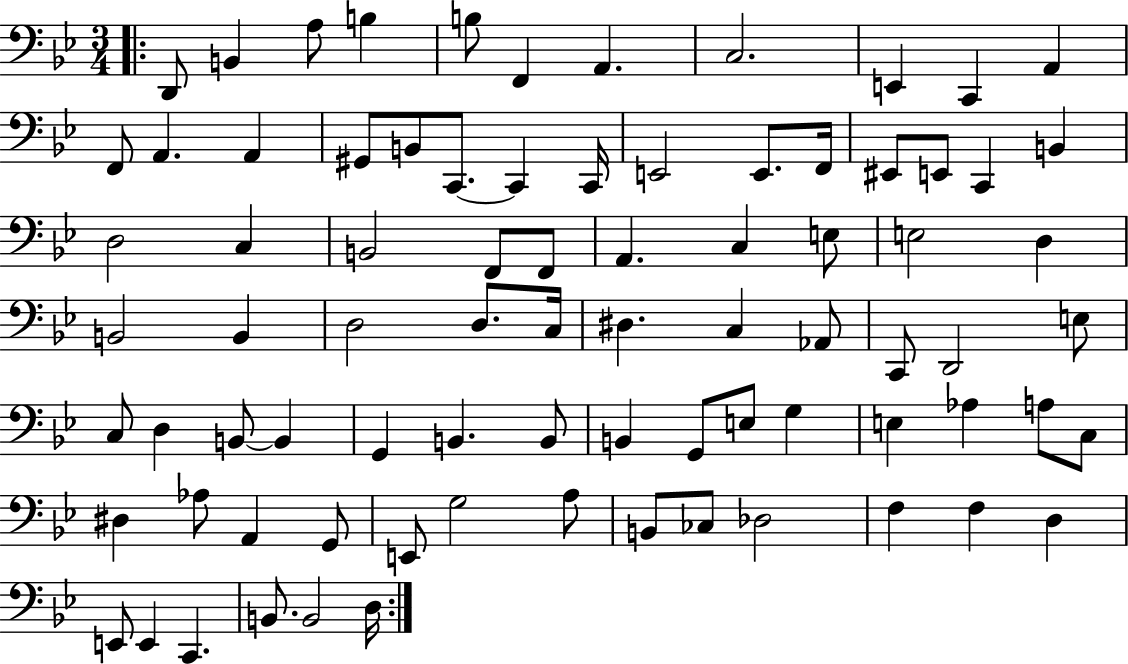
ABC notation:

X:1
T:
M:3/4
L:1/8
K:Bb clef=bass
|: D,, =B,,2 A, =B,2 | =B, F,,2 A,,3 | C,6 | =E,,2 C,,2 A,,2 |
F,, A,,3 A,,2 | ^G,, =B,, C,,3/2- C,,2 C,,/2 | =E,,4 =E,,3/2 F,,/2 | ^E,, =E,, C,,2 =B,,2 |
D,4 C,2 | =B,,4 F,, F,, | A,,3 C,2 =E, | =E,4 D,2 |
=B,,4 =B,,2 | D,4 D,3/2 C,/2 | ^D,3 C,2 _A,, | C,, D,,4 =E, |
C, D,2 =B,,- =B,,2 | G,,2 =B,,3 =B,, | =B,,2 G,, =E, G,2 | =E,2 _A,2 =A, C, |
^D,2 _A, =A,,2 G,, | =E,, G,4 A, | =B,, _C, _D,4 | F,2 F,2 D,2 |
=E,, =E,,2 C,,3 | =B,,3/2 =B,,4 D,/2 :|